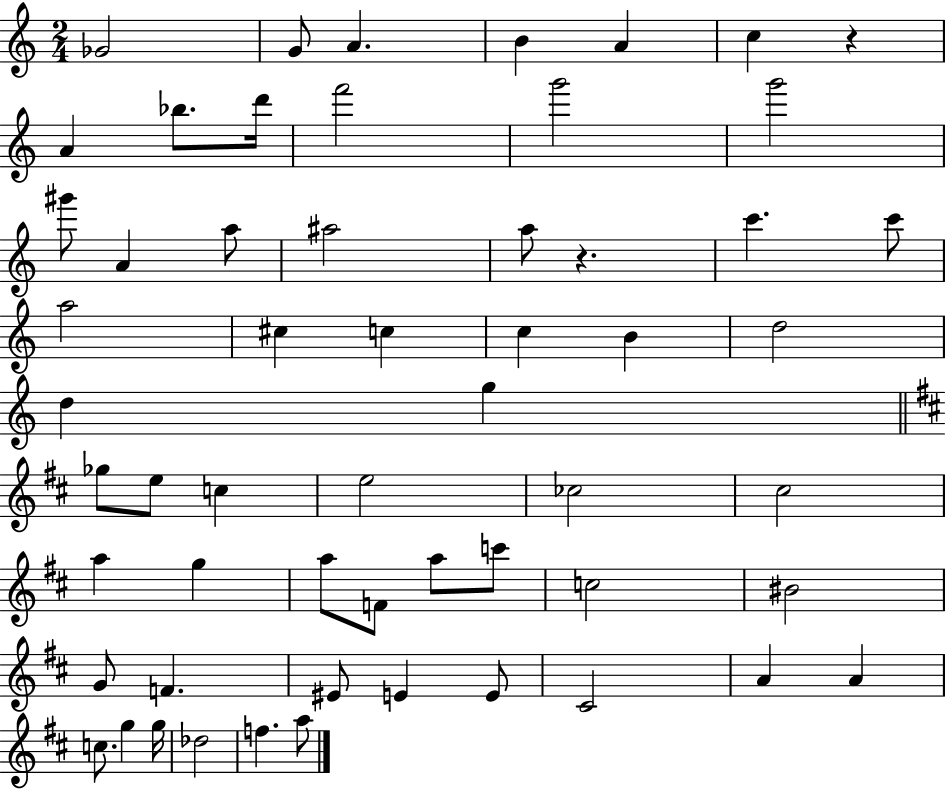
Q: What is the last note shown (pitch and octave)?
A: A5